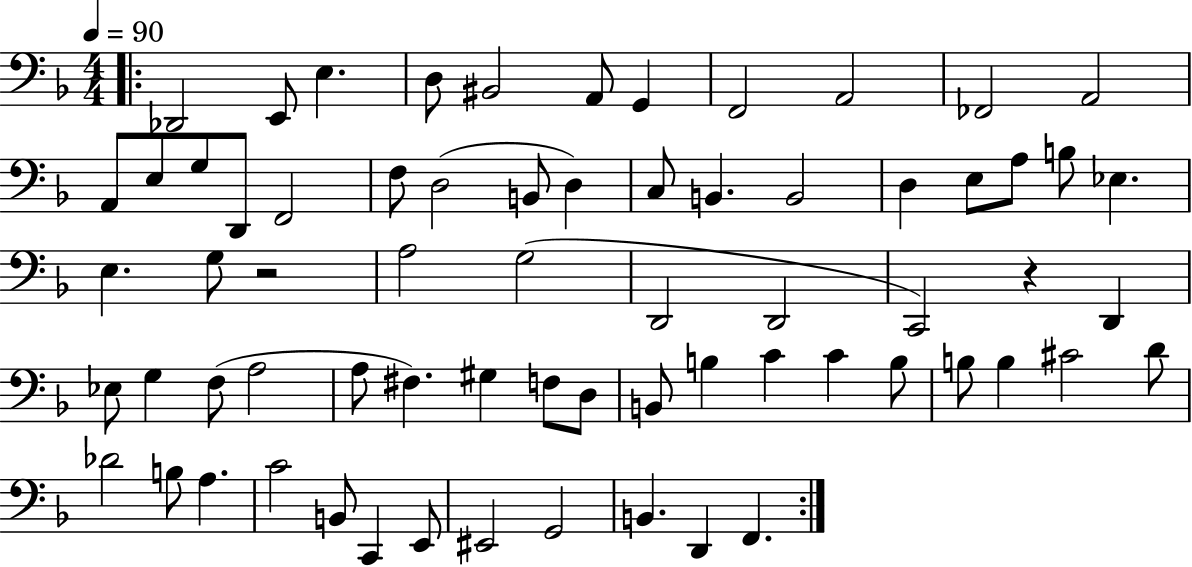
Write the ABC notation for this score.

X:1
T:
M:4/4
L:1/8
Q:1/4=90
K:F clef=bass
|: _D,,4 E,, E,3 | D, ^B,,4 A,, G,,2 | F,,4 A,,4 | _F,,4 A,,4 |
A,, E, G, D,, F,,4 | F, (D,4 =B,, D,2) | C, =B,,3 =B,,4 | D,2 E, A, =B, _E,3 |
E,3 G, z4 | A,4 (G,4 | D,,4 D,,4 | C,,4) z2 D,,2 |
_E, G,2 (F, A,4 | A, ^F,3) ^G,2 =F, D, | =B,, =B,2 C2 C2 =B, | =B, =B,2 ^C4 D |
_D4 =B, A,3 | C4 =B,, C,,2 E,, | ^E,,4 G,,4 | =B,,3 D,,2 F,,3 :|